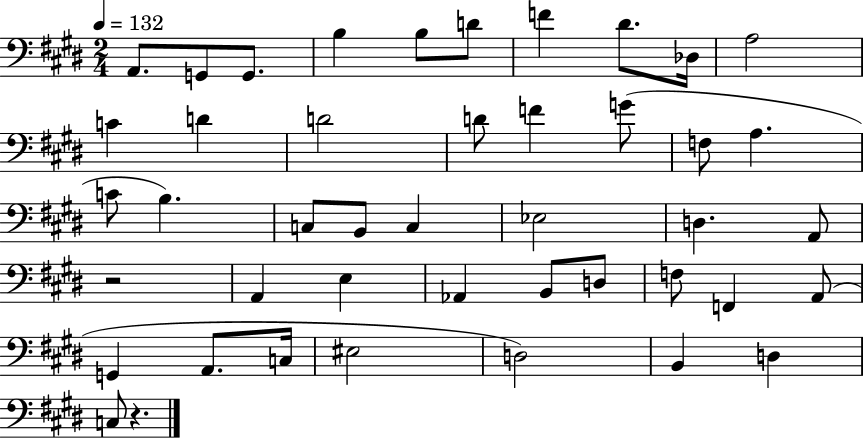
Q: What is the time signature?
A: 2/4